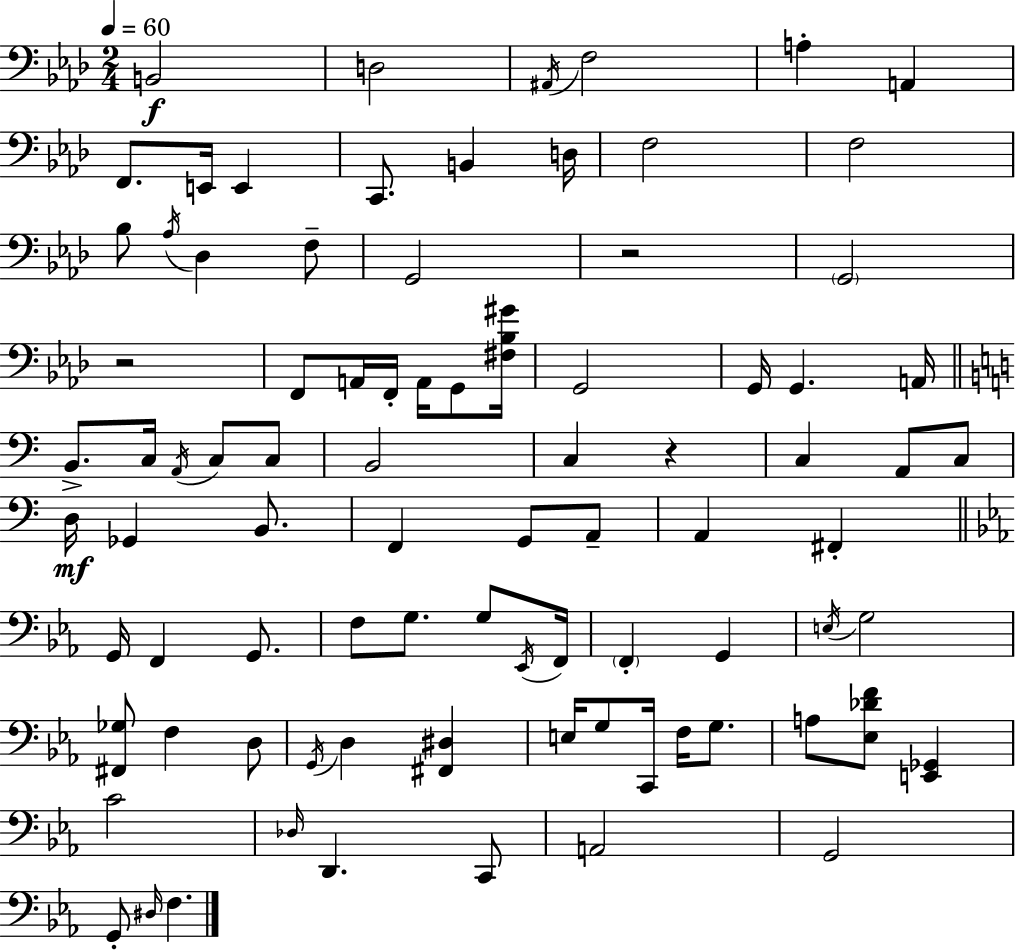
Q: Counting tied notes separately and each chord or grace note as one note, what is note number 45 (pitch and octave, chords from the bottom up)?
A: G2